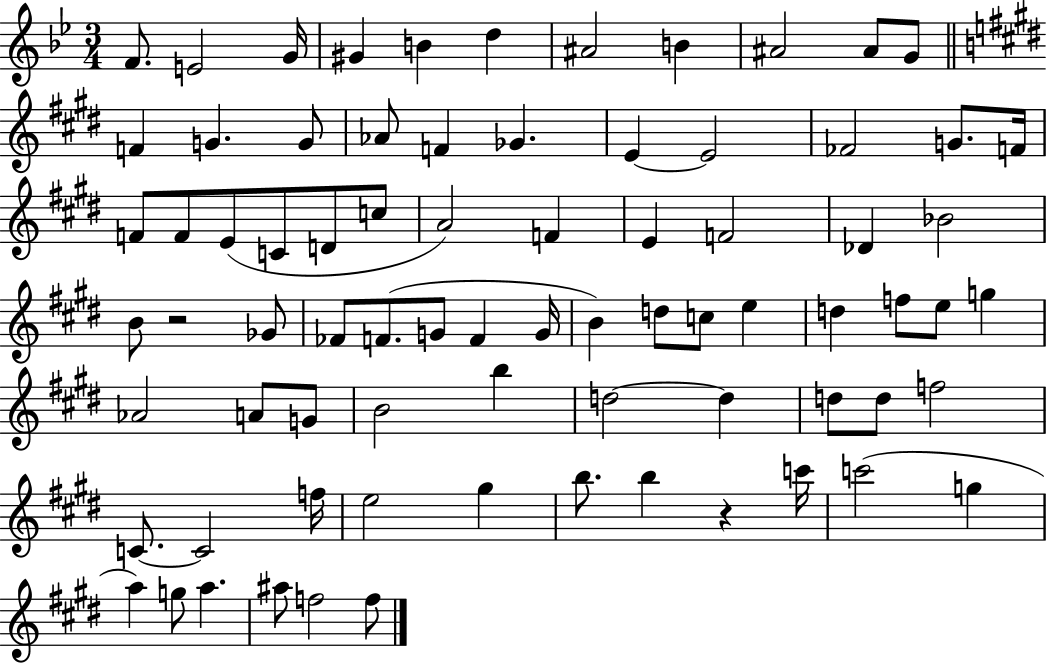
F4/e. E4/h G4/s G#4/q B4/q D5/q A#4/h B4/q A#4/h A#4/e G4/e F4/q G4/q. G4/e Ab4/e F4/q Gb4/q. E4/q E4/h Fb4/h G4/e. F4/s F4/e F4/e E4/e C4/e D4/e C5/e A4/h F4/q E4/q F4/h Db4/q Bb4/h B4/e R/h Gb4/e Fb4/e F4/e. G4/e F4/q G4/s B4/q D5/e C5/e E5/q D5/q F5/e E5/e G5/q Ab4/h A4/e G4/e B4/h B5/q D5/h D5/q D5/e D5/e F5/h C4/e. C4/h F5/s E5/h G#5/q B5/e. B5/q R/q C6/s C6/h G5/q A5/q G5/e A5/q. A#5/e F5/h F5/e